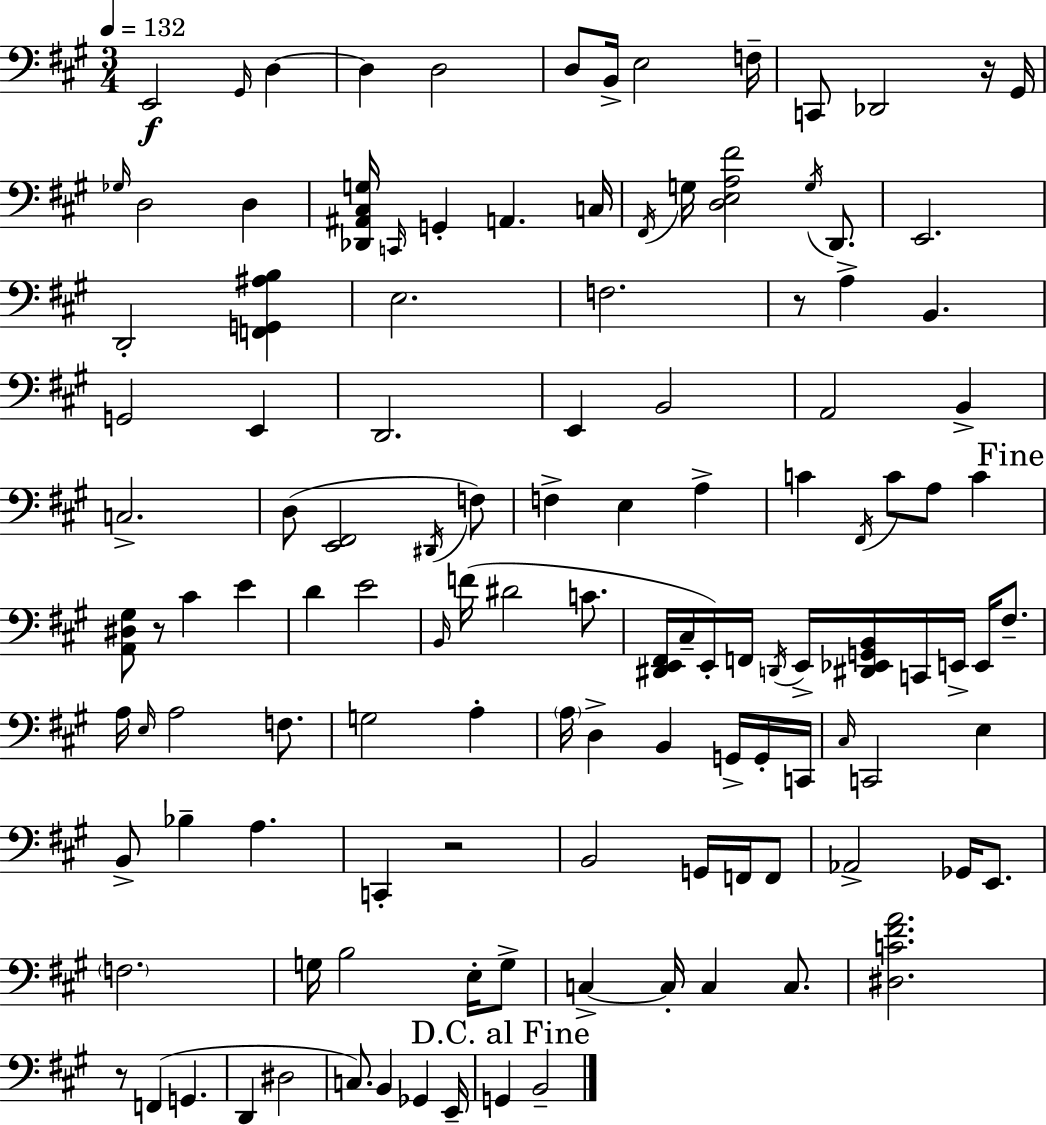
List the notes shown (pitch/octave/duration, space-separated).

E2/h {G#2/s} D3/q D3/q D3/h D3/e B2/s E3/h F3/s C2/e Db2/h R/s G#2/s {Gb3/s} D3/h D3/q [Db2,A#2,C#3,G3]/s {C2/s} G2/q A2/q. C3/s {F#2/s} G3/s [D3,E3,A3,F#4]/h {G3/s} D2/e. E2/h. D2/h [F2,G2,A#3,B3]/q E3/h. F3/h. R/e A3/q B2/q. G2/h E2/q D2/h. E2/q B2/h A2/h B2/q C3/h. D3/e [E2,F#2]/h {D#2/s} F3/e F3/q E3/q A3/q C4/q {F#2/s} C4/e A3/e C4/q [A2,D#3,G#3]/e R/e C#4/q E4/q D4/q E4/h {B2/s} F4/s D#4/h C4/e. [D#2,E2,F#2]/s C#3/s E2/s F2/s {D2/s} E2/s [D#2,Eb2,G2,B2]/s C2/s E2/s E2/s F#3/e. A3/s {E3/s} A3/h F3/e. G3/h A3/q A3/s D3/q B2/q G2/s G2/s C2/s {C#3/s} C2/h E3/q B2/e Bb3/q A3/q. C2/q R/h B2/h G2/s F2/s F2/e Ab2/h Gb2/s E2/e. F3/h. G3/s B3/h E3/s G3/e C3/q C3/s C3/q C3/e. [D#3,C4,F#4,A4]/h. R/e F2/q G2/q. D2/q D#3/h C3/e. B2/q Gb2/q E2/s G2/q B2/h